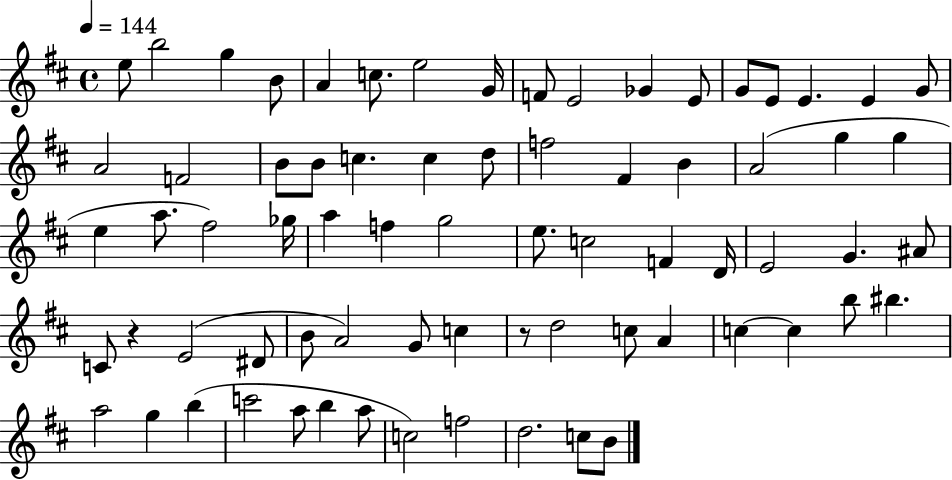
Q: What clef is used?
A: treble